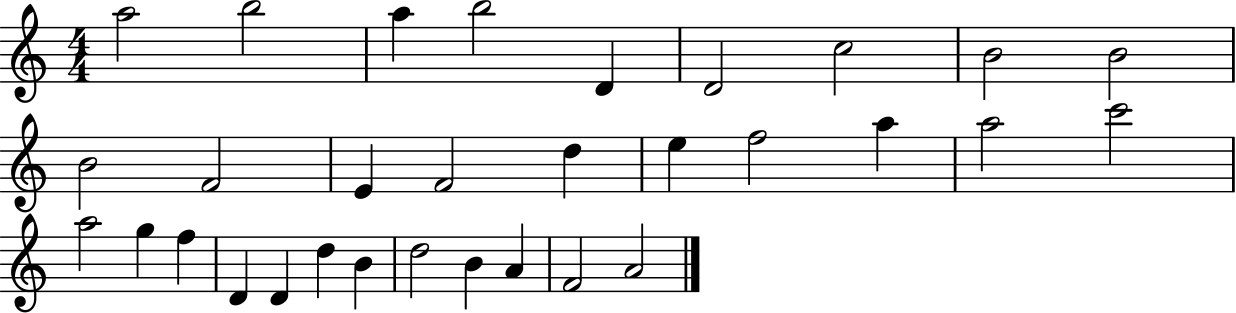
{
  \clef treble
  \numericTimeSignature
  \time 4/4
  \key c \major
  a''2 b''2 | a''4 b''2 d'4 | d'2 c''2 | b'2 b'2 | \break b'2 f'2 | e'4 f'2 d''4 | e''4 f''2 a''4 | a''2 c'''2 | \break a''2 g''4 f''4 | d'4 d'4 d''4 b'4 | d''2 b'4 a'4 | f'2 a'2 | \break \bar "|."
}